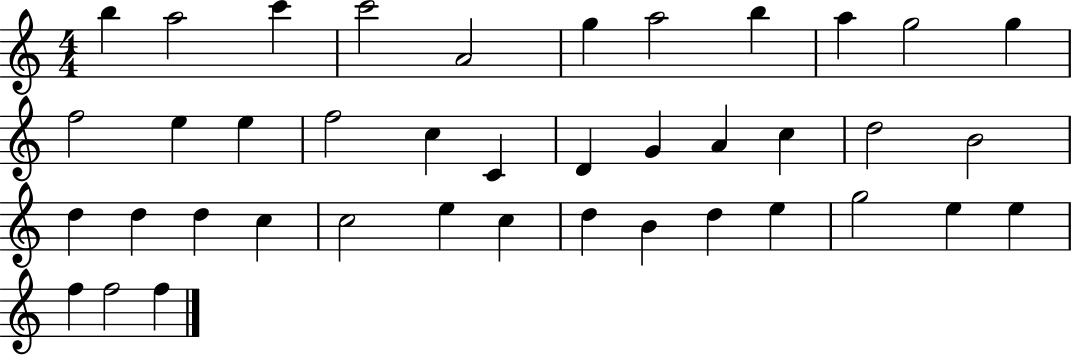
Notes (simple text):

B5/q A5/h C6/q C6/h A4/h G5/q A5/h B5/q A5/q G5/h G5/q F5/h E5/q E5/q F5/h C5/q C4/q D4/q G4/q A4/q C5/q D5/h B4/h D5/q D5/q D5/q C5/q C5/h E5/q C5/q D5/q B4/q D5/q E5/q G5/h E5/q E5/q F5/q F5/h F5/q